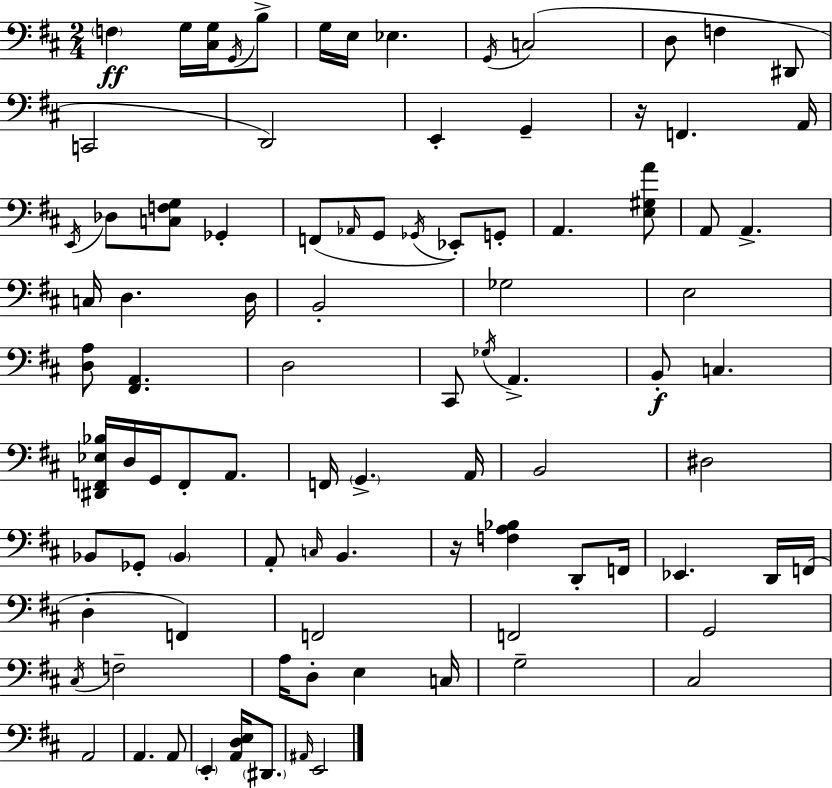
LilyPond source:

{
  \clef bass
  \numericTimeSignature
  \time 2/4
  \key d \major
  \parenthesize f4\ff g16 <cis g>16 \acciaccatura { g,16 } b8-> | g16 e16 ees4. | \acciaccatura { g,16 } c2( | d8 f4 dis,8 | \break c,2 | d,2) | e,4-. g,4-- | r16 f,4. a,16 | \break \acciaccatura { e,16 } des8 <c f g>8 ges,4-. | f,8( \grace { aes,16 } g,8 \acciaccatura { ges,16 } ees,8-.) g,8-. | a,4. <e gis a'>8 | a,8 a,4.-> | \break c16 d4. d16 | b,2-. | ges2 | e2 | \break <d a>8 <fis, a,>4. | d2 | cis,8 \acciaccatura { ges16 } a,4.-> | b,8-.\f c4. | \break <dis, f, ees bes>16 d16 g,16 f,8-. a,8. | f,16 \parenthesize g,4.-> a,16 | b,2 | dis2 | \break bes,8 ges,8-. \parenthesize bes,4 | a,8-. \grace { c16 } b,4. | r16 <f a bes>4 d,8-. f,16 | ees,4. d,16 f,16( | \break d4-. f,4) | f,2 | f,2 | g,2 | \break \acciaccatura { cis16 } f2-- | a16 d8-. e4 c16 | g2-- | cis2 | \break a,2 | a,4. a,8 | \parenthesize e,4-. <a, d e>16 \parenthesize dis,8. | \grace { ais,16 } e,2 | \break \bar "|."
}